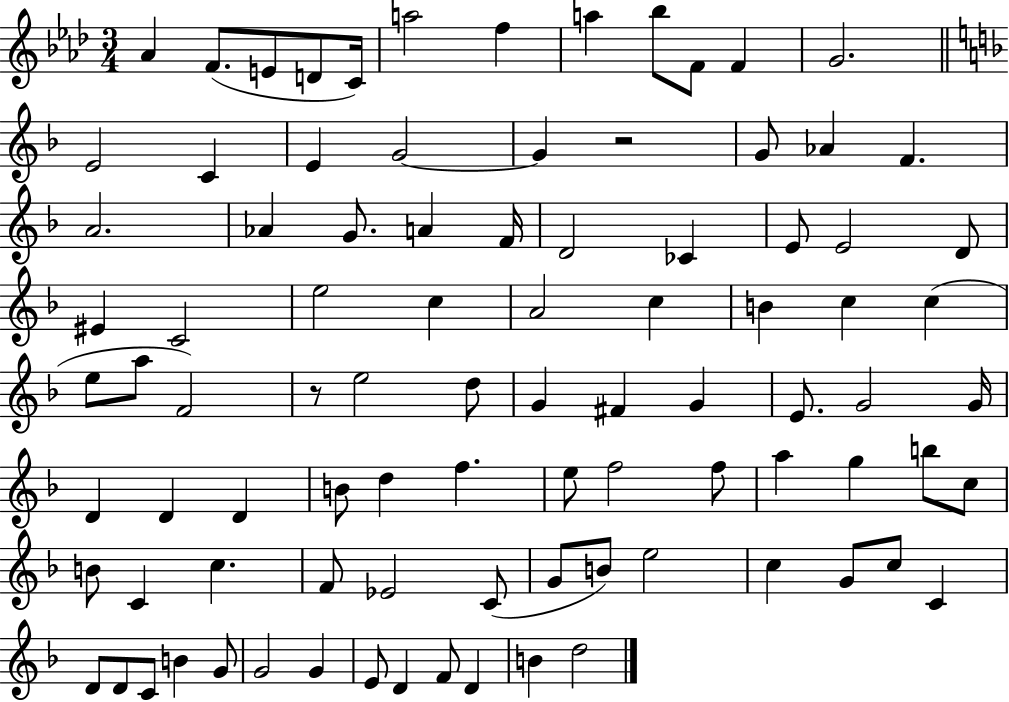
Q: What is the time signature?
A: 3/4